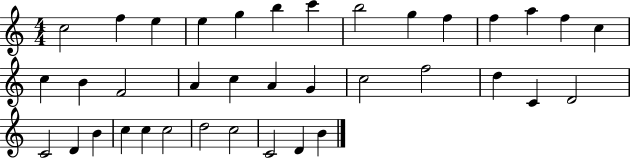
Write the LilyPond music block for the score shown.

{
  \clef treble
  \numericTimeSignature
  \time 4/4
  \key c \major
  c''2 f''4 e''4 | e''4 g''4 b''4 c'''4 | b''2 g''4 f''4 | f''4 a''4 f''4 c''4 | \break c''4 b'4 f'2 | a'4 c''4 a'4 g'4 | c''2 f''2 | d''4 c'4 d'2 | \break c'2 d'4 b'4 | c''4 c''4 c''2 | d''2 c''2 | c'2 d'4 b'4 | \break \bar "|."
}